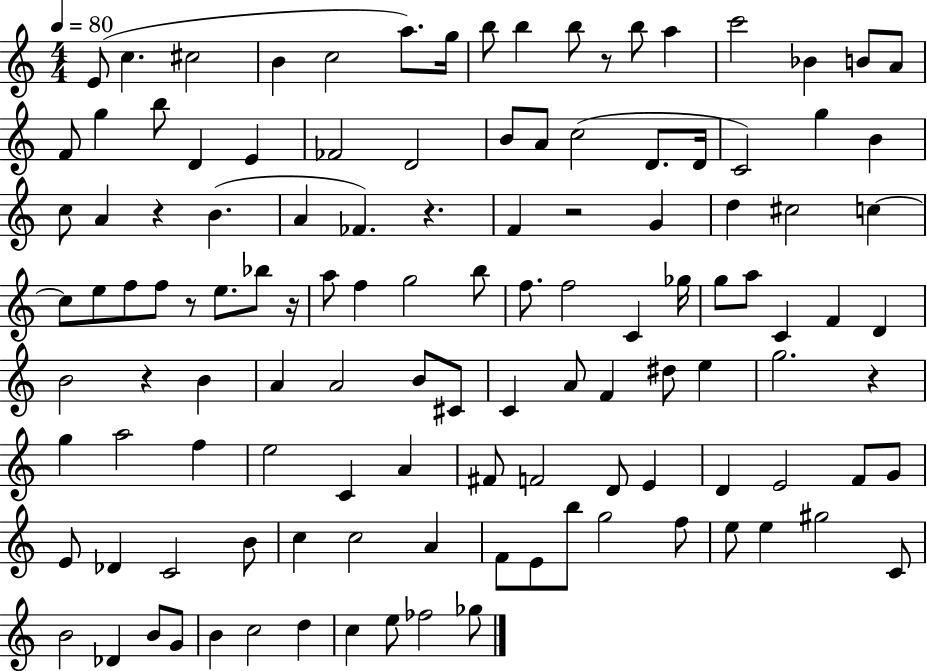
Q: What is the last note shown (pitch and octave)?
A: Gb5